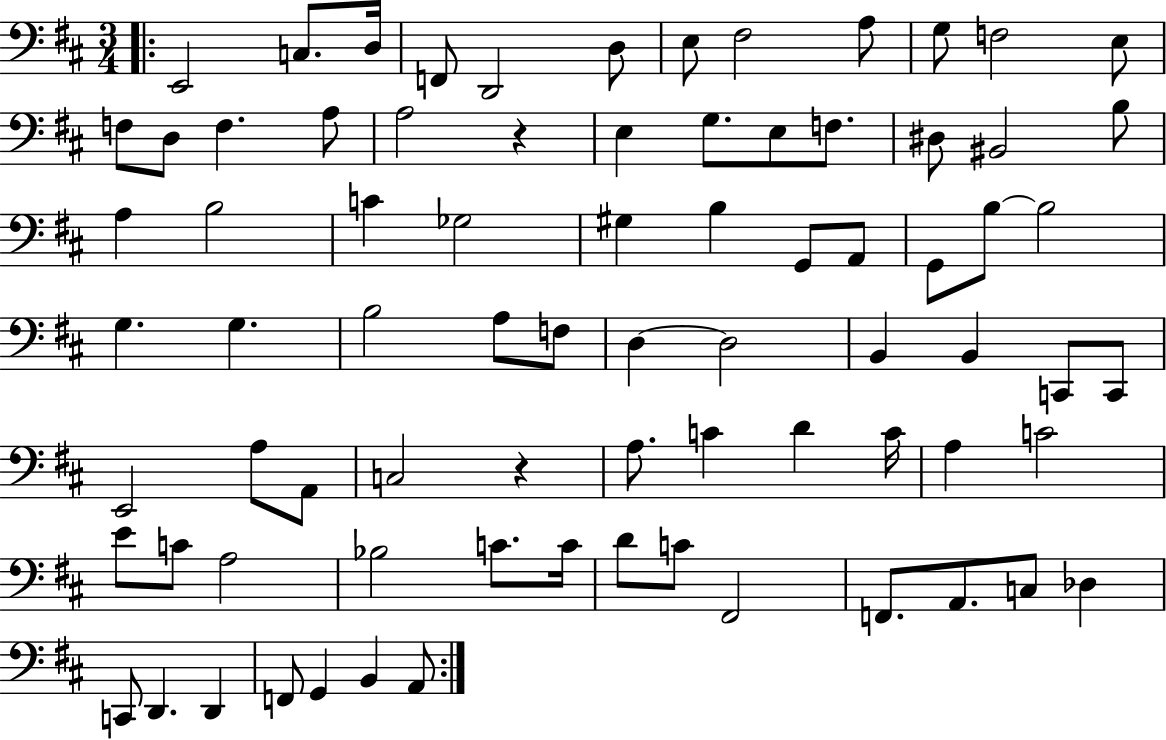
E2/h C3/e. D3/s F2/e D2/h D3/e E3/e F#3/h A3/e G3/e F3/h E3/e F3/e D3/e F3/q. A3/e A3/h R/q E3/q G3/e. E3/e F3/e. D#3/e B#2/h B3/e A3/q B3/h C4/q Gb3/h G#3/q B3/q G2/e A2/e G2/e B3/e B3/h G3/q. G3/q. B3/h A3/e F3/e D3/q D3/h B2/q B2/q C2/e C2/e E2/h A3/e A2/e C3/h R/q A3/e. C4/q D4/q C4/s A3/q C4/h E4/e C4/e A3/h Bb3/h C4/e. C4/s D4/e C4/e F#2/h F2/e. A2/e. C3/e Db3/q C2/e D2/q. D2/q F2/e G2/q B2/q A2/e